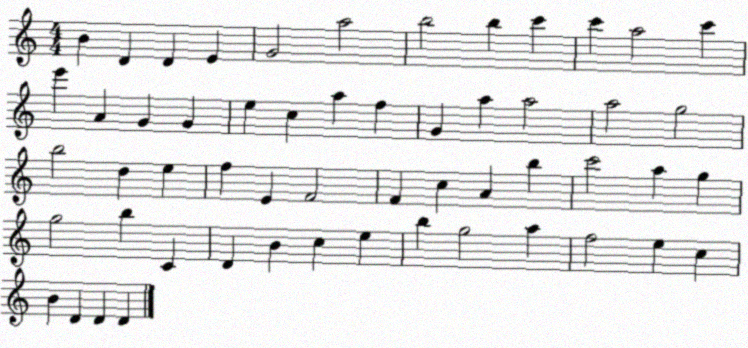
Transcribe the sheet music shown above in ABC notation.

X:1
T:
M:4/4
L:1/8
K:C
B2 D2 D2 E2 | G4 a4 | b4 b2 c'2 | c'2 a4 c'2 |
e'2 A2 G2 G2 | e2 c2 a2 f2 | G2 a2 a4 | a4 g4 |
b4 d2 e2 | f2 E2 F4 | F2 c2 A2 b2 | c'4 a2 g2 |
g4 b2 C2 | D2 B2 c2 e2 | b2 g4 a2 | f4 e2 c2 |
B2 D2 D2 D2 |]